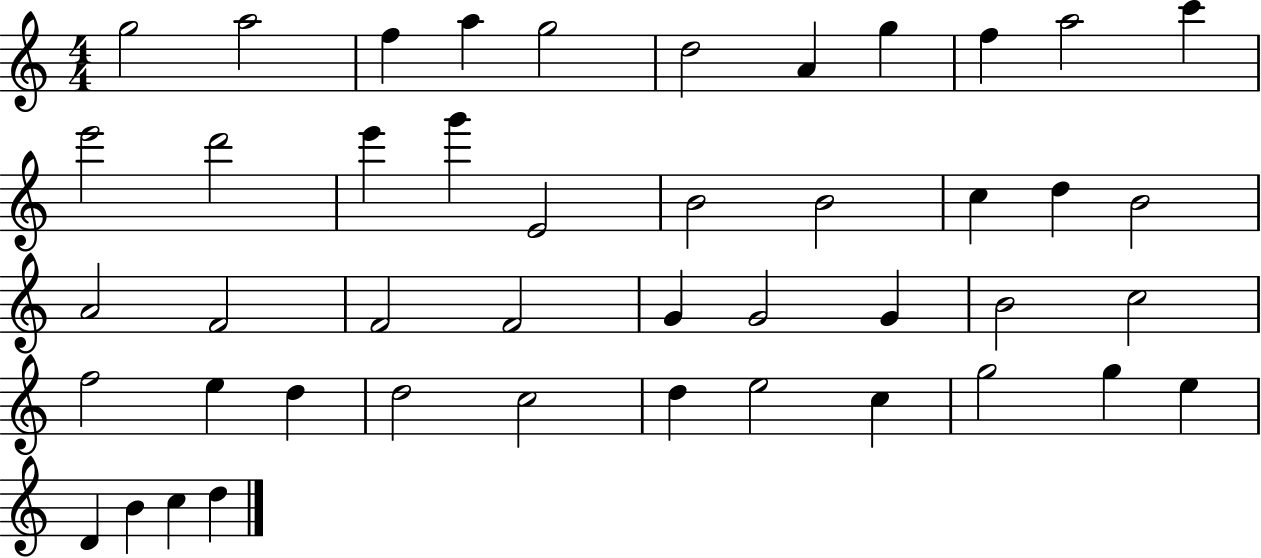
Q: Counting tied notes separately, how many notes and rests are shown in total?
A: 45